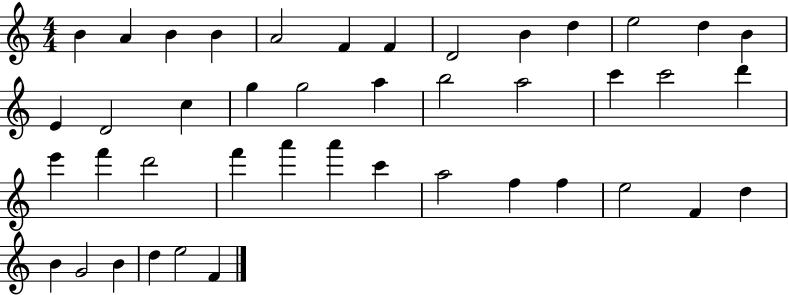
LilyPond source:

{
  \clef treble
  \numericTimeSignature
  \time 4/4
  \key c \major
  b'4 a'4 b'4 b'4 | a'2 f'4 f'4 | d'2 b'4 d''4 | e''2 d''4 b'4 | \break e'4 d'2 c''4 | g''4 g''2 a''4 | b''2 a''2 | c'''4 c'''2 d'''4 | \break e'''4 f'''4 d'''2 | f'''4 a'''4 a'''4 c'''4 | a''2 f''4 f''4 | e''2 f'4 d''4 | \break b'4 g'2 b'4 | d''4 e''2 f'4 | \bar "|."
}